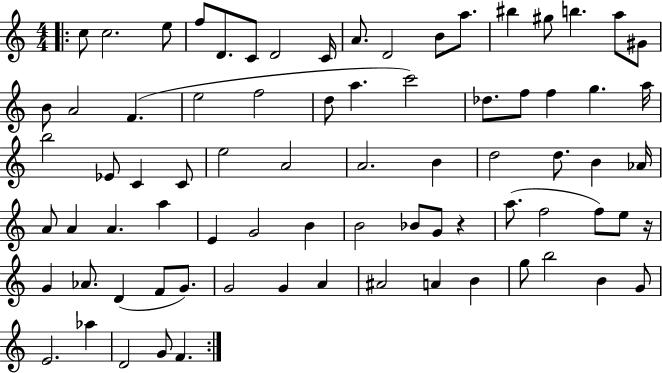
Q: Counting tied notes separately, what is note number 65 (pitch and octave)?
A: A#4